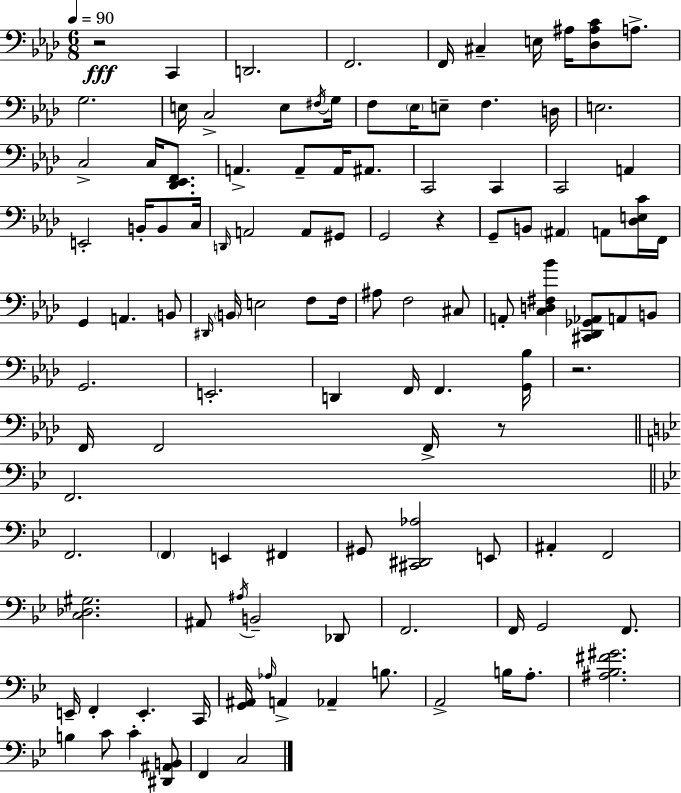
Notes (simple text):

R/h C2/q D2/h. F2/h. F2/s C#3/q E3/s A#3/s [Db3,A#3,C4]/e A3/e. G3/h. E3/s C3/h E3/e {F#3/s} G3/s F3/e Eb3/s E3/e F3/q. D3/s E3/h. C3/h C3/s [Db2,Eb2,F2]/e. A2/q. A2/e A2/s A#2/e. C2/h C2/q C2/h A2/q E2/h B2/s B2/e C3/s {D2/s} A2/h A2/e G#2/e G2/h R/q G2/e B2/e A#2/q A2/e [Db3,E3,C4]/s F2/s G2/q A2/q. B2/e {D#2/s} B2/s E3/h F3/e F3/s A#3/e F3/h C#3/e A2/e [C3,D3,F#3,Bb4]/q [C#2,Db2,Gb2,Ab2]/e A2/e B2/e G2/h. E2/h. D2/q F2/s F2/q. [G2,Bb3]/s R/h. F2/s F2/h F2/s R/e F2/h. F2/h. F2/q E2/q F#2/q G#2/e [C#2,D#2,Ab3]/h E2/e A#2/q F2/h [C3,Db3,G#3]/h. A#2/e {A#3/s} B2/h Db2/e F2/h. F2/s G2/h F2/e. E2/s F2/q E2/q. C2/s [G2,A#2]/s {Ab3/s} A2/q Ab2/q B3/e. A2/h B3/s A3/e. [A#3,Bb3,F#4,G#4]/h. B3/q C4/e C4/q [D#2,A#2,B2]/e F2/q C3/h